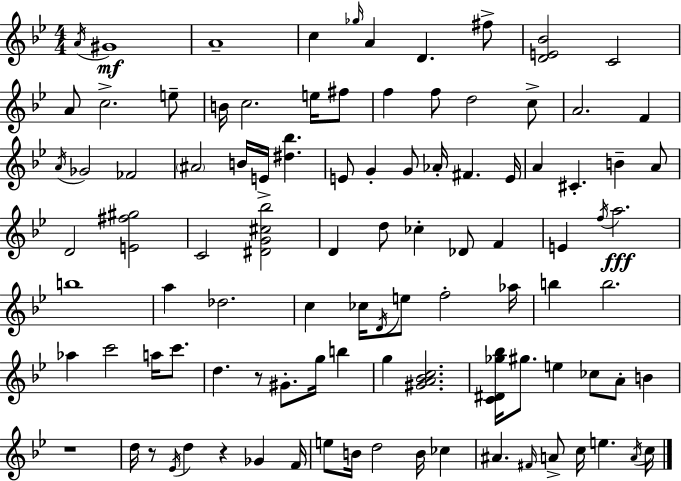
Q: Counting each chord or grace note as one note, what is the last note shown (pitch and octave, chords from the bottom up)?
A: C5